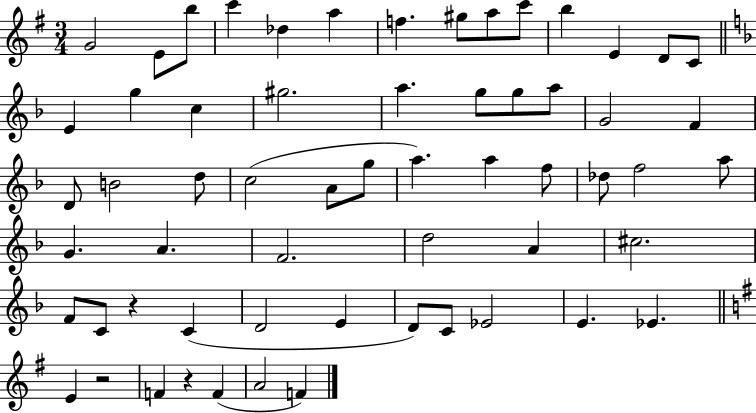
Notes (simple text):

G4/h E4/e B5/e C6/q Db5/q A5/q F5/q. G#5/e A5/e C6/e B5/q E4/q D4/e C4/e E4/q G5/q C5/q G#5/h. A5/q. G5/e G5/e A5/e G4/h F4/q D4/e B4/h D5/e C5/h A4/e G5/e A5/q. A5/q F5/e Db5/e F5/h A5/e G4/q. A4/q. F4/h. D5/h A4/q C#5/h. F4/e C4/e R/q C4/q D4/h E4/q D4/e C4/e Eb4/h E4/q. Eb4/q. E4/q R/h F4/q R/q F4/q A4/h F4/q